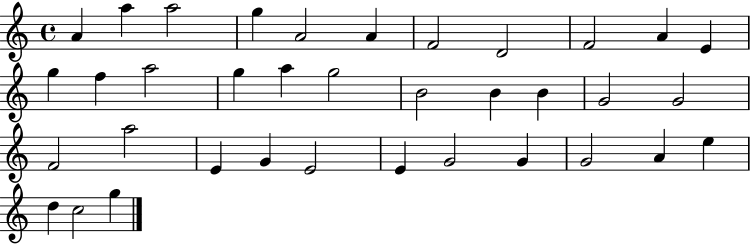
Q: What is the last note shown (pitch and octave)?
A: G5